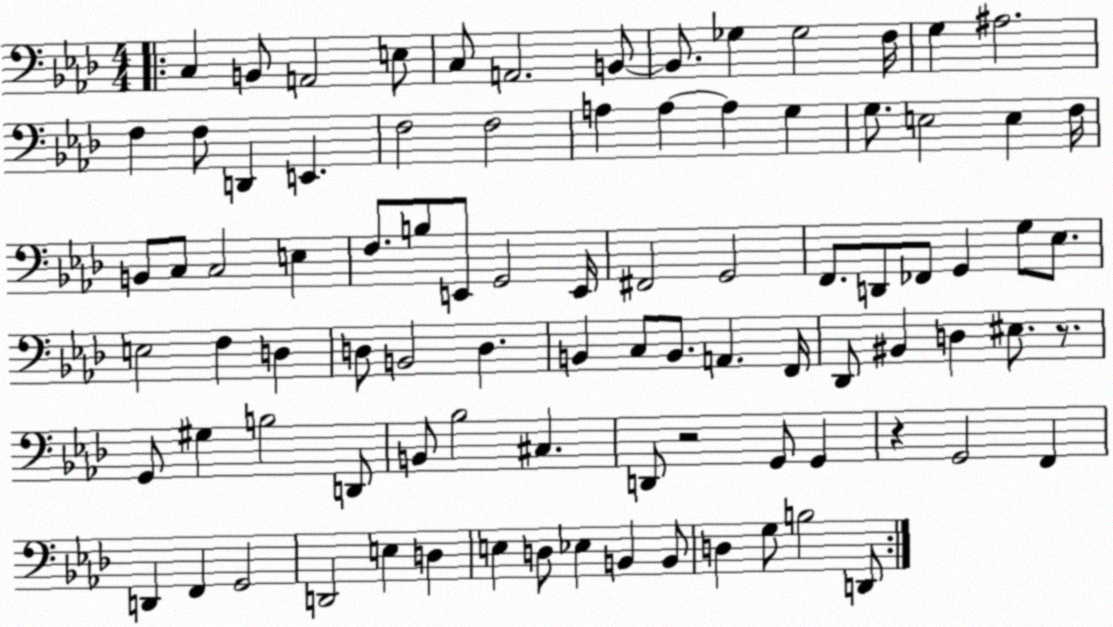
X:1
T:
M:4/4
L:1/8
K:Ab clef=bass
|: C,2 =B,, =A,,4 =E, | C, =A,,6 =B,,- | =B,,3/2 _G,2 _G,4 F,/2 | G,2 ^A,6 |
F,2 F, =D,,2 =E,,3 | F,4 F,4 | =A,2 =A,2- =A,2 G,2 | G,3/2 =E,4 =E,2 F,/2 |
=B,, C, C,4 =E,2 | F,3/2 =B, =E,, G,,4 =E,,/2 | ^F,,4 G,,4 | F,,3/2 =D,, _F,, G,,2 G, E,3/2 |
=E,4 F,2 =D,2 | =D, =B,,4 =D,3 | =B,,2 C, =B,,3/2 =A,,3 F,,/2 | D,, ^B,,2 =D,2 ^E,3/2 z3/2 |
G,, ^G,2 =B,4 =D,, | =B,, _B,4 ^C,3 | =D,, z4 G,, G,,2 | z2 G,,4 F,,2 |
=D,,2 F,,2 G,,4 | =D,,4 =E,2 =D,2 | =E,2 =D, _E,2 =B,,2 =B,, | =D,2 G, =B,4 =D,, :|